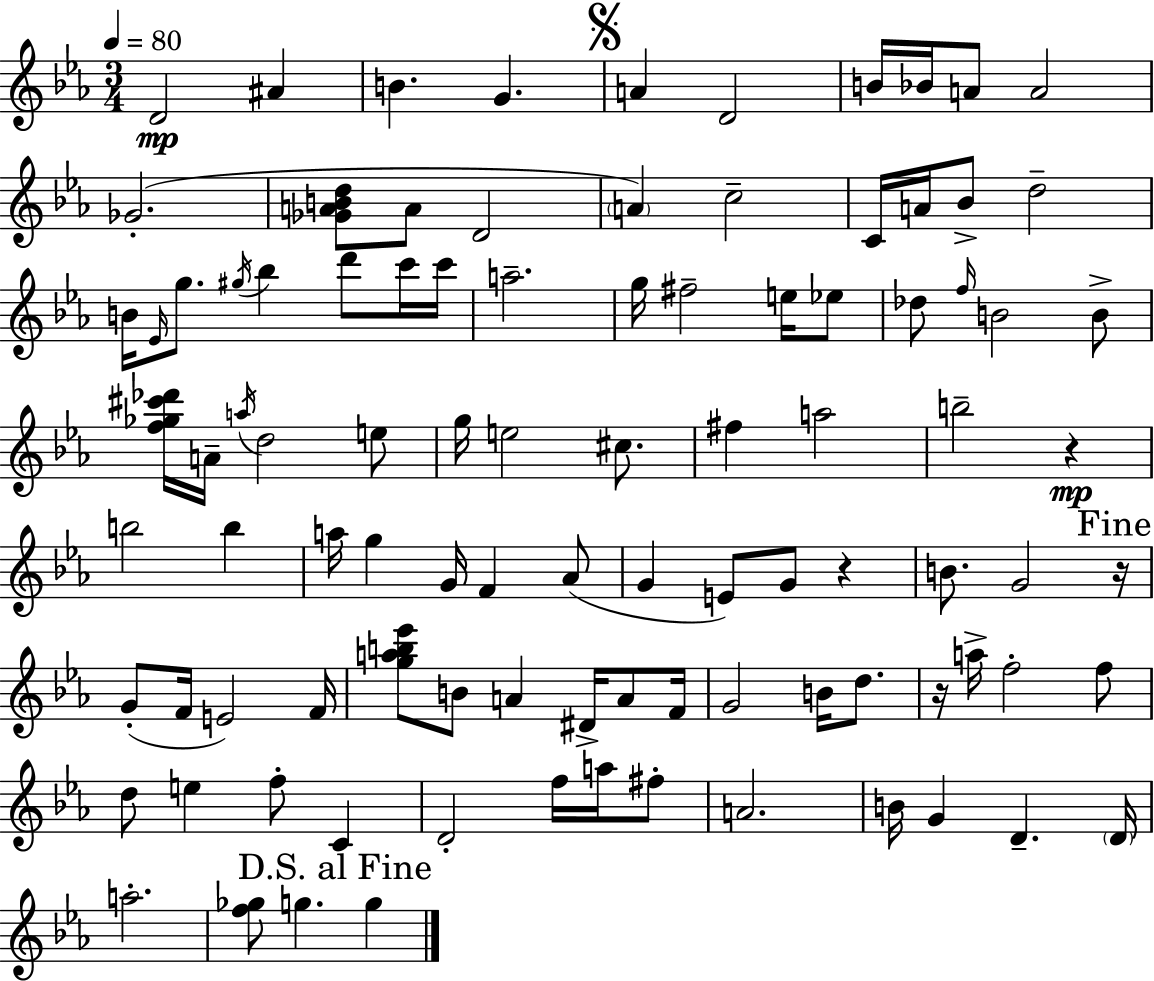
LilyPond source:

{
  \clef treble
  \numericTimeSignature
  \time 3/4
  \key c \minor
  \tempo 4 = 80
  d'2\mp ais'4 | b'4. g'4. | \mark \markup { \musicglyph "scripts.segno" } a'4 d'2 | b'16 bes'16 a'8 a'2 | \break ges'2.-.( | <ges' a' b' d''>8 a'8 d'2 | \parenthesize a'4) c''2-- | c'16 a'16 bes'8-> d''2-- | \break b'16 \grace { ees'16 } g''8. \acciaccatura { gis''16 } bes''4 d'''8 c'''16 c'''16 | a''2.-- | g''16 fis''2-- e''16 ees''8 | des''8 \grace { f''16 } b'2 b'8-> | \break <f'' ges'' cis''' des'''>16 a'16-- \acciaccatura { a''16 } d''2 e''8 | g''16 e''2 cis''8. | fis''4 a''2 | b''2-- r4\mp | \break b''2 b''4 | a''16 g''4 g'16 f'4 aes'8( | g'4 e'8) g'8 r4 | b'8. g'2 r16 | \break \once \override Score.RehearsalMark.break-visibility = #begin-of-line-invisible \once \override Score.RehearsalMark.self-alignment-X = #RIGHT \mark "Fine" g'8-.( f'16 e'2) f'16 | <g'' a'' b'' ees'''>8 b'8 a'4 dis'16-> a'8 f'16 | g'2 b'16 d''8. | r16 a''16-> f''2-. f''8 | \break d''8 e''4 f''8-. c'4 | d'2-. f''16 a''16 fis''8-. | a'2. | b'16 g'4 d'4.-- \parenthesize d'16 | \break a''2.-. | <f'' ges''>8 g''4. g''4 | \once \override Score.RehearsalMark.break-visibility = #begin-of-line-invisible \once \override Score.RehearsalMark.self-alignment-X = #RIGHT \mark "D.S. al Fine" \bar "|."
}